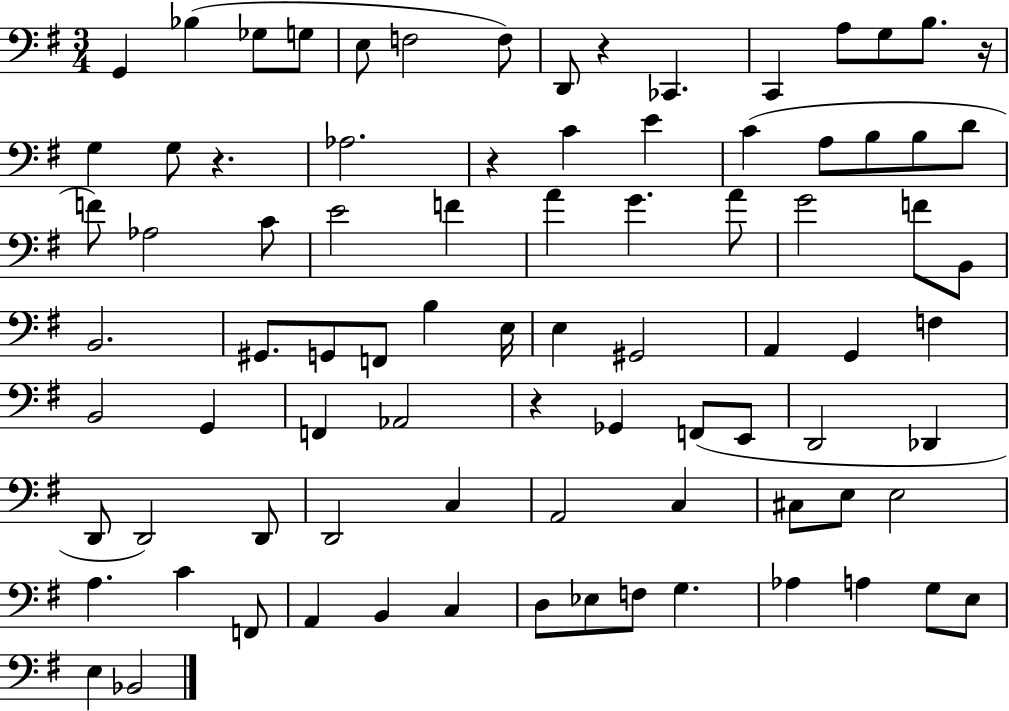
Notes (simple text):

G2/q Bb3/q Gb3/e G3/e E3/e F3/h F3/e D2/e R/q Cb2/q. C2/q A3/e G3/e B3/e. R/s G3/q G3/e R/q. Ab3/h. R/q C4/q E4/q C4/q A3/e B3/e B3/e D4/e F4/e Ab3/h C4/e E4/h F4/q A4/q G4/q. A4/e G4/h F4/e B2/e B2/h. G#2/e. G2/e F2/e B3/q E3/s E3/q G#2/h A2/q G2/q F3/q B2/h G2/q F2/q Ab2/h R/q Gb2/q F2/e E2/e D2/h Db2/q D2/e D2/h D2/e D2/h C3/q A2/h C3/q C#3/e E3/e E3/h A3/q. C4/q F2/e A2/q B2/q C3/q D3/e Eb3/e F3/e G3/q. Ab3/q A3/q G3/e E3/e E3/q Bb2/h